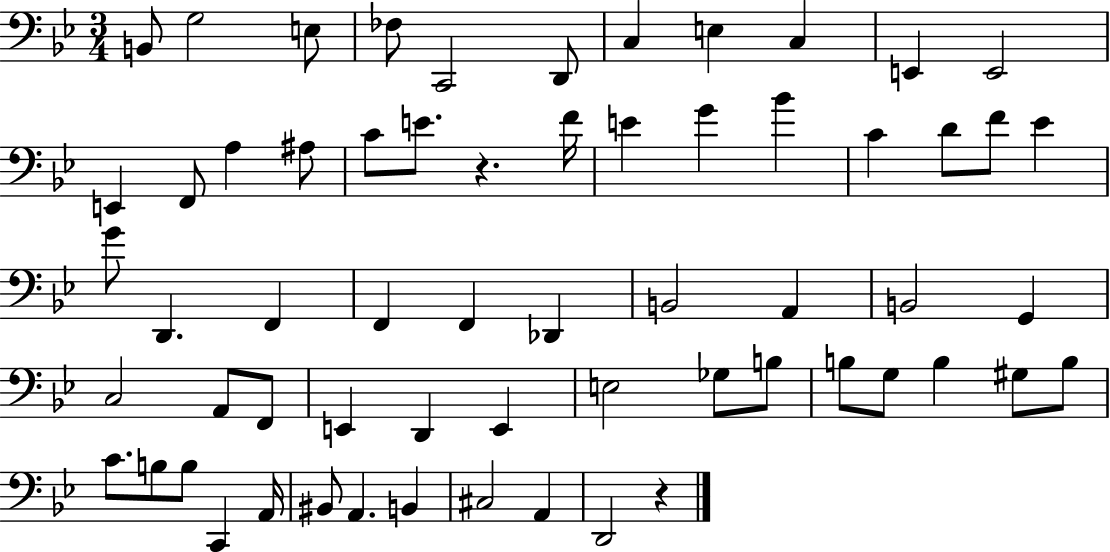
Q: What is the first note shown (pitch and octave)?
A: B2